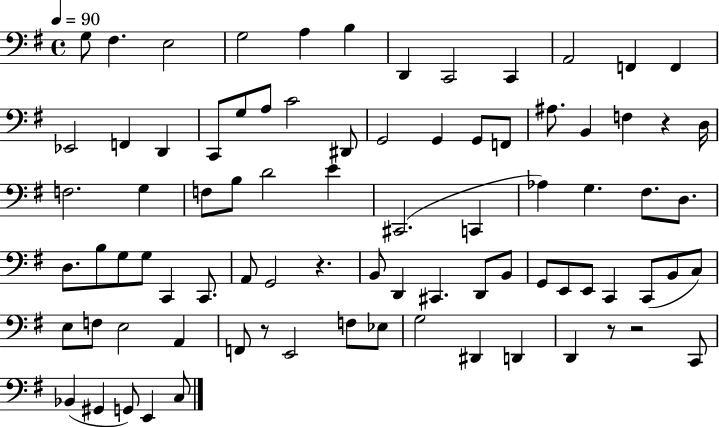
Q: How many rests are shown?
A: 5